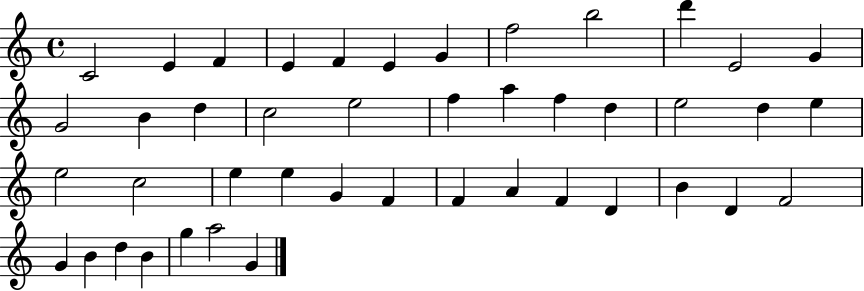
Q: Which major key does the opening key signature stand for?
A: C major